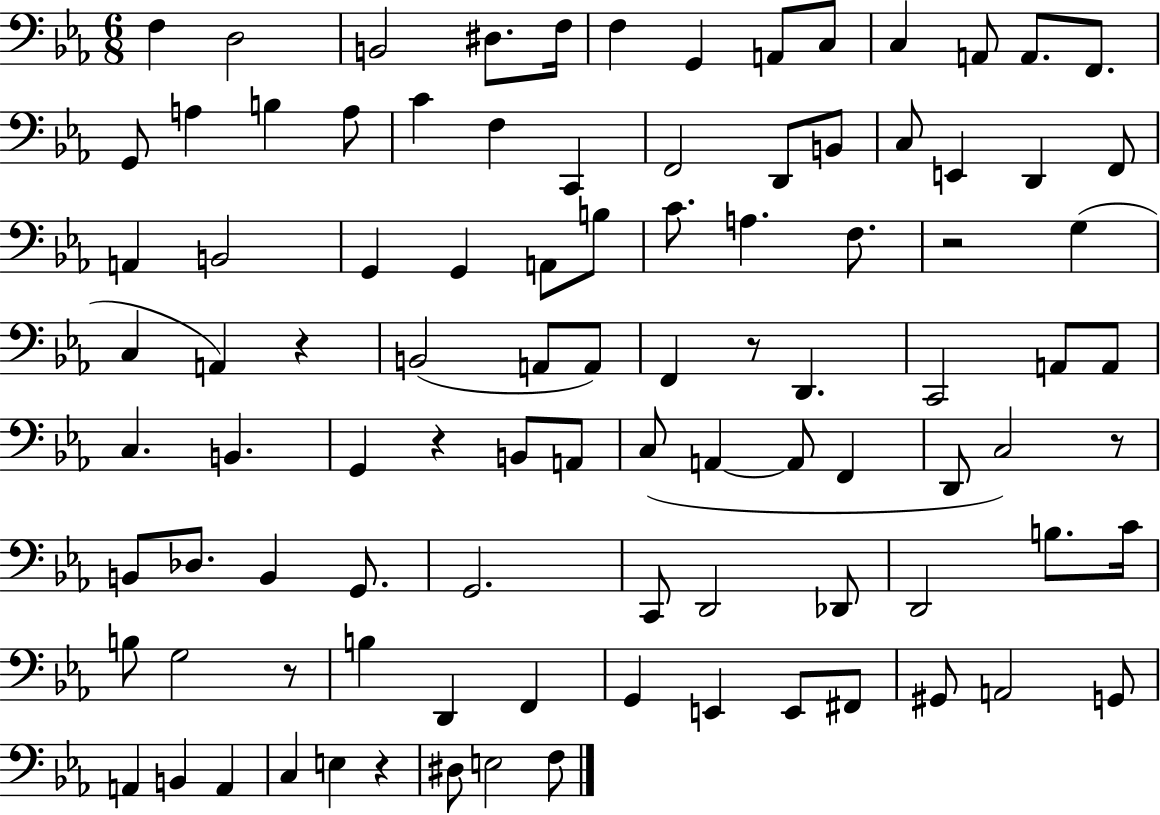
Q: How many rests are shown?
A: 7